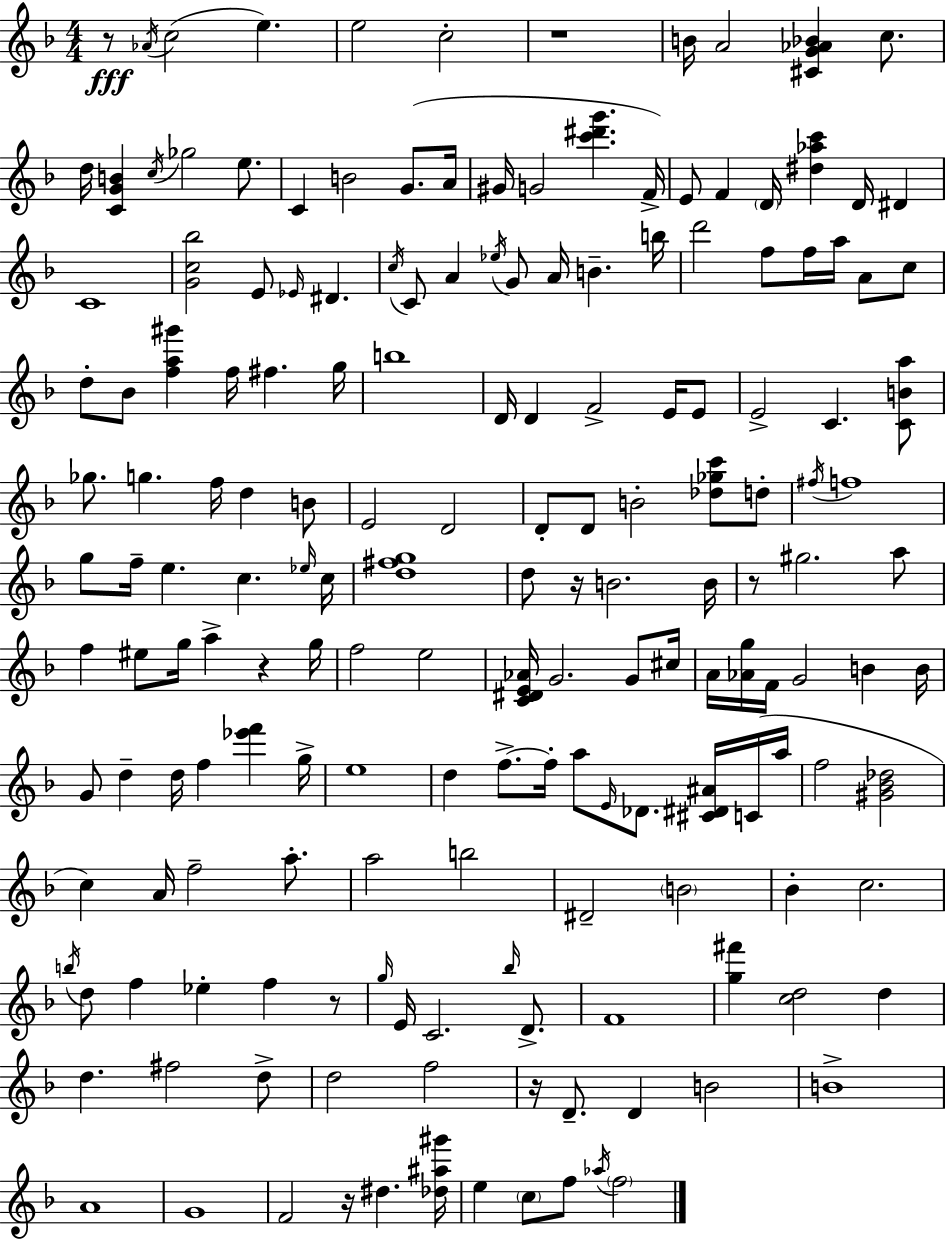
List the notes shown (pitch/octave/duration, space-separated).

R/e {Ab4/s} C5/h E5/q. E5/h C5/h R/w B4/s A4/h [C#4,G4,Ab4,Bb4]/q C5/e. D5/s [C4,G4,B4]/q {C5/s} Gb5/h E5/e. C4/q B4/h G4/e. A4/s G#4/s G4/h [C6,D#6,G6]/q. F4/s E4/e F4/q D4/s [D#5,Ab5,C6]/q D4/s D#4/q C4/w [G4,C5,Bb5]/h E4/e {Eb4/s} D#4/q. {C5/s} C4/e A4/q {Eb5/s} G4/e A4/s B4/q. B5/s D6/h F5/e F5/s A5/s A4/e C5/e D5/e Bb4/e [F5,A5,G#6]/q F5/s F#5/q. G5/s B5/w D4/s D4/q F4/h E4/s E4/e E4/h C4/q. [C4,B4,A5]/e Gb5/e. G5/q. F5/s D5/q B4/e E4/h D4/h D4/e D4/e B4/h [Db5,Gb5,C6]/e D5/e {F#5/s} F5/w G5/e F5/s E5/q. C5/q. {Eb5/s} C5/s [D5,F#5,G5]/w D5/e R/s B4/h. B4/s R/e G#5/h. A5/e F5/q E#5/e G5/s A5/q R/q G5/s F5/h E5/h [C4,D#4,E4,Ab4]/s G4/h. G4/e C#5/s A4/s [Ab4,G5]/s F4/s G4/h B4/q B4/s G4/e D5/q D5/s F5/q [Eb6,F6]/q G5/s E5/w D5/q F5/e. F5/s A5/e {E4/s} Db4/e. [C#4,D#4,A#4]/s C4/s A5/s F5/h [G#4,Bb4,Db5]/h C5/q A4/s F5/h A5/e. A5/h B5/h D#4/h B4/h Bb4/q C5/h. {B5/s} D5/e F5/q Eb5/q F5/q R/e {G5/s} E4/s C4/h. {Bb5/s} D4/e. F4/w [G5,F#6]/q [C5,D5]/h D5/q D5/q. F#5/h D5/e D5/h F5/h R/s D4/e. D4/q B4/h B4/w A4/w G4/w F4/h R/s D#5/q. [Db5,A#5,G#6]/s E5/q C5/e F5/e {Ab5/s} F5/h